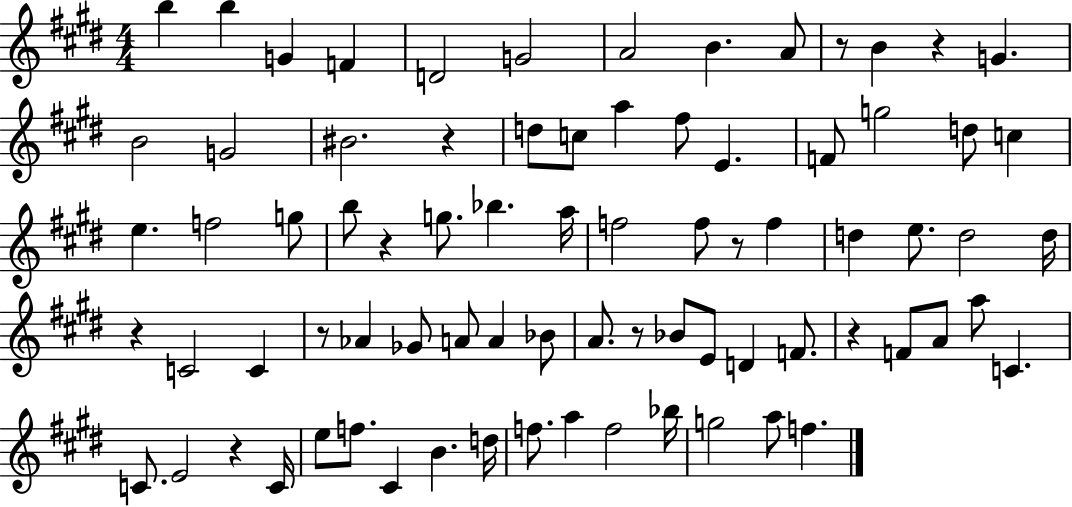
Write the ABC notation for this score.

X:1
T:
M:4/4
L:1/8
K:E
b2 b2 =G2 =F2 | =D4 =G4 | A4 B3 A | z B2 z2 =G3 |
B4 =G4 | ^B6 z2 | =d =c a2 f E3 | =F =g4 =d =c2 |
e3 =f4 =g | b z2 =g3/2 _b3 a/2 | =f4 =f z =f2 | =d2 e3/2 =d4 =d/2 |
z2 =C4 =C2 | z _A2 _G =A =A2 _B | A3/2 z _B E =D2 =F3/2 | z2 =F A a =C3 |
=C3/2 E4 z2 =C/2 | e =f3/2 C2 B3 =d/2 | =f3/2 a2 =f4 _b/2 | =g4 a =f3 |]